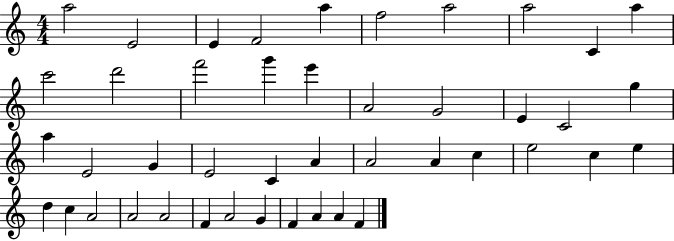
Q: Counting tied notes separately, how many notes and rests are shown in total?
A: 44